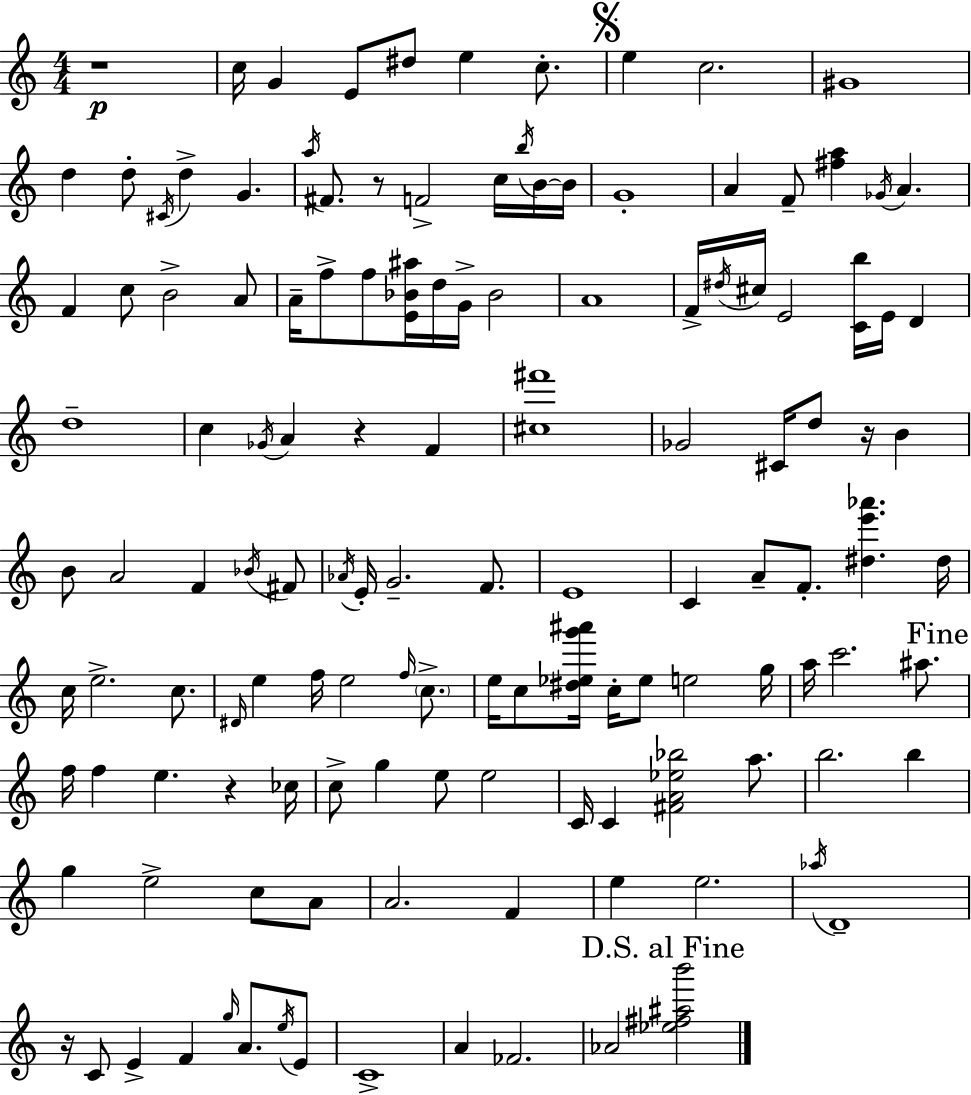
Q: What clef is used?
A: treble